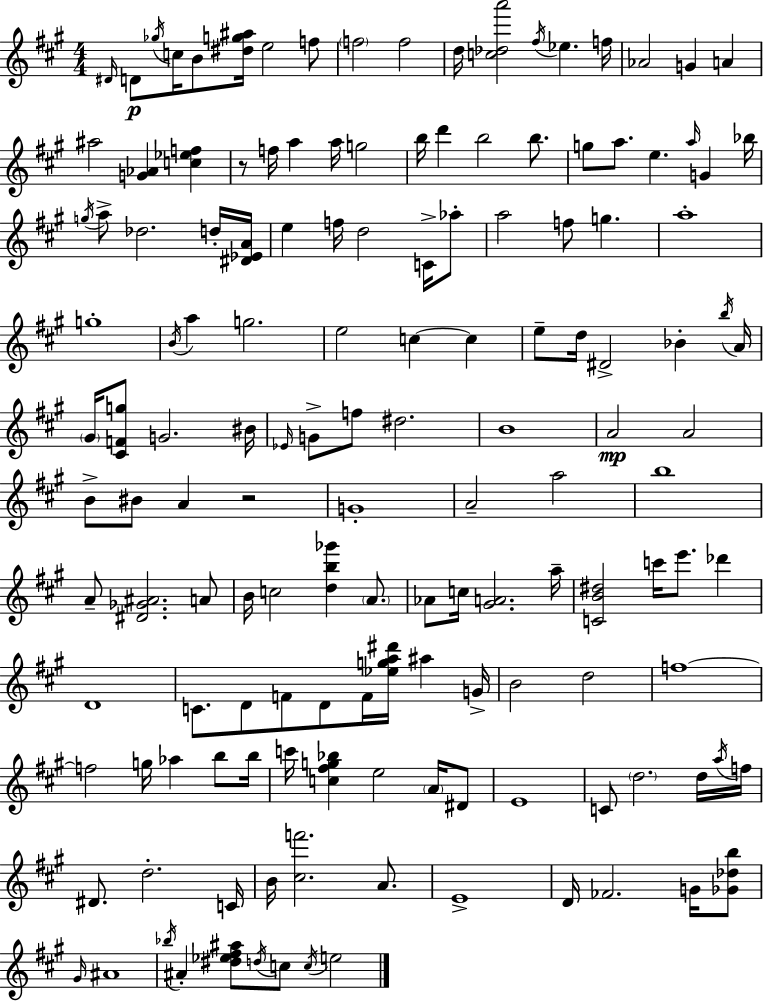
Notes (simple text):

{D#4/s} D4/e {Gb5/s} C5/s B4/e [D#5,G5,A#5]/s E5/h F5/e F5/h F5/h D5/s [C5,Db5,A6]/h {F#5/s} Eb5/q. F5/s Ab4/h G4/q A4/q A#5/h [G4,Ab4]/q [C5,Eb5,F5]/q R/e F5/s A5/q A5/s G5/h B5/s D6/q B5/h B5/e. G5/e A5/e. E5/q. {A5/s} G4/q Bb5/s {G5/s} A5/e Db5/h. D5/s [D#4,Eb4,A4]/s E5/q F5/s D5/h C4/s Ab5/e A5/h F5/e G5/q. A5/w G5/w {B4/s} A5/q G5/h. E5/h C5/q C5/q E5/e D5/s D#4/h Bb4/q {B5/s} A4/s G#4/s [C#4,F4,G5]/e G4/h. B#4/s {Eb4/s} G4/e F5/e D#5/h. B4/w A4/h A4/h B4/e B#4/e A4/q R/h G4/w A4/h A5/h B5/w A4/e [D#4,Gb4,A#4]/h. A4/e B4/s C5/h [D5,B5,Gb6]/q A4/e. Ab4/e C5/s [G#4,A4]/h. A5/s [C4,B4,D#5]/h C6/s E6/e. Db6/q D4/w C4/e. D4/e F4/e D4/e F4/s [Eb5,G5,A5,D#6]/s A#5/q G4/s B4/h D5/h F5/w F5/h G5/s Ab5/q B5/e B5/s C6/s [C5,F#5,G5,Bb5]/q E5/h A4/s D#4/e E4/w C4/e D5/h. D5/s {A5/s} F5/s D#4/e. D5/h. C4/s B4/s [C#5,F6]/h. A4/e. E4/w D4/s Fb4/h. G4/s [Gb4,Db5,B5]/e {G#4/s} A#4/w {Bb5/s} A#4/q [D#5,Eb5,F#5,A#5]/e {D5/s} C5/e {C5/s} E5/h